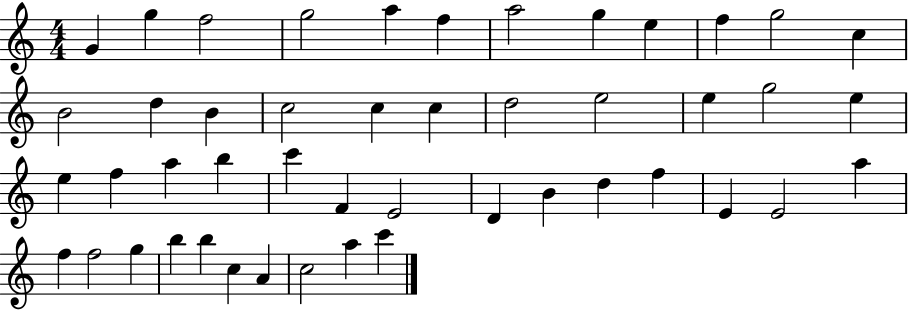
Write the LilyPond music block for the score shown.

{
  \clef treble
  \numericTimeSignature
  \time 4/4
  \key c \major
  g'4 g''4 f''2 | g''2 a''4 f''4 | a''2 g''4 e''4 | f''4 g''2 c''4 | \break b'2 d''4 b'4 | c''2 c''4 c''4 | d''2 e''2 | e''4 g''2 e''4 | \break e''4 f''4 a''4 b''4 | c'''4 f'4 e'2 | d'4 b'4 d''4 f''4 | e'4 e'2 a''4 | \break f''4 f''2 g''4 | b''4 b''4 c''4 a'4 | c''2 a''4 c'''4 | \bar "|."
}